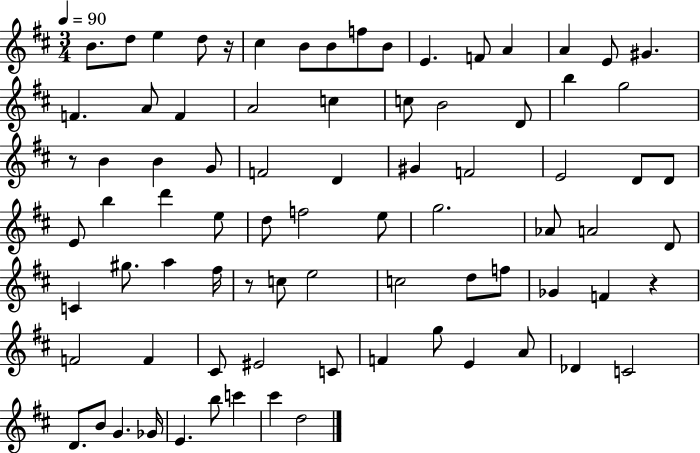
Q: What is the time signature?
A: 3/4